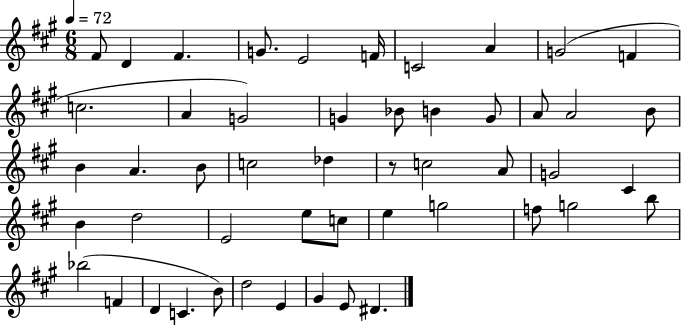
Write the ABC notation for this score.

X:1
T:
M:6/8
L:1/8
Q:1/4=72
K:A
F D2 F3 | =G3/2 E4 =F/2 | =C4 A2 | (=G4 =F2 |
=c6 | A2 =G4) | =G2 _B =B2 =G | A A4 B |
B2 A3 B | =c4 _d2 | z =c4 A | =G4 C2 |
B2 d4 | E4 e =c | e2 =g4 | =f =g4 b |
(_b4 =F2 | D2 =C3 B) | d4 E2 | G2 E ^D3 |]